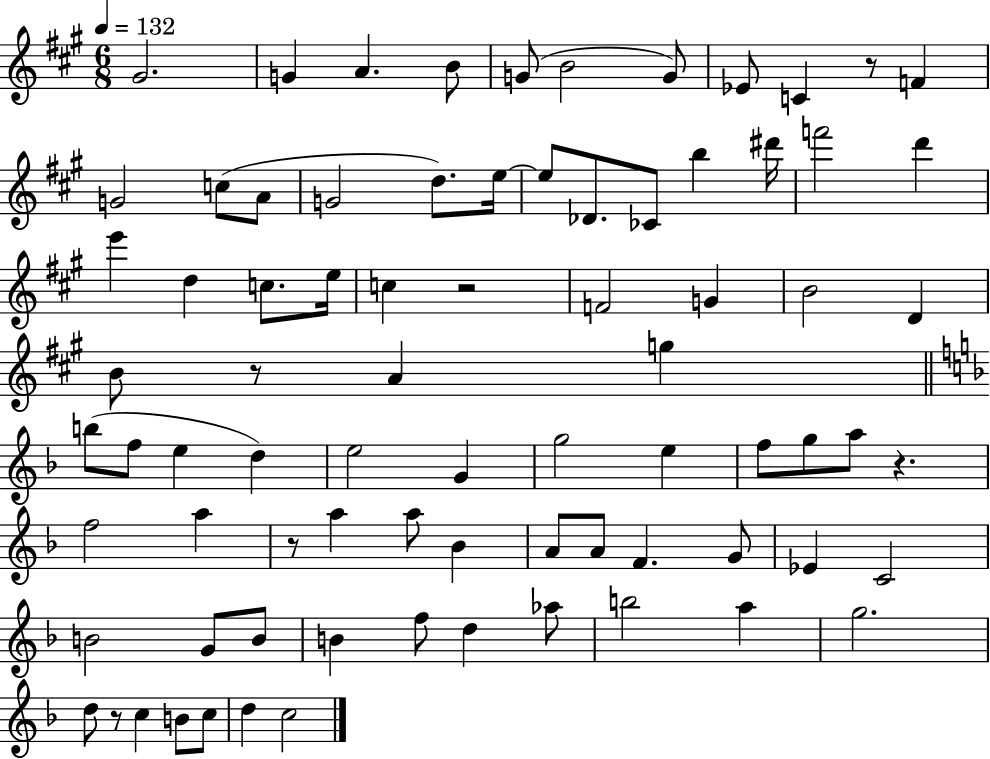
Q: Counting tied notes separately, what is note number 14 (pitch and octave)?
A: G4